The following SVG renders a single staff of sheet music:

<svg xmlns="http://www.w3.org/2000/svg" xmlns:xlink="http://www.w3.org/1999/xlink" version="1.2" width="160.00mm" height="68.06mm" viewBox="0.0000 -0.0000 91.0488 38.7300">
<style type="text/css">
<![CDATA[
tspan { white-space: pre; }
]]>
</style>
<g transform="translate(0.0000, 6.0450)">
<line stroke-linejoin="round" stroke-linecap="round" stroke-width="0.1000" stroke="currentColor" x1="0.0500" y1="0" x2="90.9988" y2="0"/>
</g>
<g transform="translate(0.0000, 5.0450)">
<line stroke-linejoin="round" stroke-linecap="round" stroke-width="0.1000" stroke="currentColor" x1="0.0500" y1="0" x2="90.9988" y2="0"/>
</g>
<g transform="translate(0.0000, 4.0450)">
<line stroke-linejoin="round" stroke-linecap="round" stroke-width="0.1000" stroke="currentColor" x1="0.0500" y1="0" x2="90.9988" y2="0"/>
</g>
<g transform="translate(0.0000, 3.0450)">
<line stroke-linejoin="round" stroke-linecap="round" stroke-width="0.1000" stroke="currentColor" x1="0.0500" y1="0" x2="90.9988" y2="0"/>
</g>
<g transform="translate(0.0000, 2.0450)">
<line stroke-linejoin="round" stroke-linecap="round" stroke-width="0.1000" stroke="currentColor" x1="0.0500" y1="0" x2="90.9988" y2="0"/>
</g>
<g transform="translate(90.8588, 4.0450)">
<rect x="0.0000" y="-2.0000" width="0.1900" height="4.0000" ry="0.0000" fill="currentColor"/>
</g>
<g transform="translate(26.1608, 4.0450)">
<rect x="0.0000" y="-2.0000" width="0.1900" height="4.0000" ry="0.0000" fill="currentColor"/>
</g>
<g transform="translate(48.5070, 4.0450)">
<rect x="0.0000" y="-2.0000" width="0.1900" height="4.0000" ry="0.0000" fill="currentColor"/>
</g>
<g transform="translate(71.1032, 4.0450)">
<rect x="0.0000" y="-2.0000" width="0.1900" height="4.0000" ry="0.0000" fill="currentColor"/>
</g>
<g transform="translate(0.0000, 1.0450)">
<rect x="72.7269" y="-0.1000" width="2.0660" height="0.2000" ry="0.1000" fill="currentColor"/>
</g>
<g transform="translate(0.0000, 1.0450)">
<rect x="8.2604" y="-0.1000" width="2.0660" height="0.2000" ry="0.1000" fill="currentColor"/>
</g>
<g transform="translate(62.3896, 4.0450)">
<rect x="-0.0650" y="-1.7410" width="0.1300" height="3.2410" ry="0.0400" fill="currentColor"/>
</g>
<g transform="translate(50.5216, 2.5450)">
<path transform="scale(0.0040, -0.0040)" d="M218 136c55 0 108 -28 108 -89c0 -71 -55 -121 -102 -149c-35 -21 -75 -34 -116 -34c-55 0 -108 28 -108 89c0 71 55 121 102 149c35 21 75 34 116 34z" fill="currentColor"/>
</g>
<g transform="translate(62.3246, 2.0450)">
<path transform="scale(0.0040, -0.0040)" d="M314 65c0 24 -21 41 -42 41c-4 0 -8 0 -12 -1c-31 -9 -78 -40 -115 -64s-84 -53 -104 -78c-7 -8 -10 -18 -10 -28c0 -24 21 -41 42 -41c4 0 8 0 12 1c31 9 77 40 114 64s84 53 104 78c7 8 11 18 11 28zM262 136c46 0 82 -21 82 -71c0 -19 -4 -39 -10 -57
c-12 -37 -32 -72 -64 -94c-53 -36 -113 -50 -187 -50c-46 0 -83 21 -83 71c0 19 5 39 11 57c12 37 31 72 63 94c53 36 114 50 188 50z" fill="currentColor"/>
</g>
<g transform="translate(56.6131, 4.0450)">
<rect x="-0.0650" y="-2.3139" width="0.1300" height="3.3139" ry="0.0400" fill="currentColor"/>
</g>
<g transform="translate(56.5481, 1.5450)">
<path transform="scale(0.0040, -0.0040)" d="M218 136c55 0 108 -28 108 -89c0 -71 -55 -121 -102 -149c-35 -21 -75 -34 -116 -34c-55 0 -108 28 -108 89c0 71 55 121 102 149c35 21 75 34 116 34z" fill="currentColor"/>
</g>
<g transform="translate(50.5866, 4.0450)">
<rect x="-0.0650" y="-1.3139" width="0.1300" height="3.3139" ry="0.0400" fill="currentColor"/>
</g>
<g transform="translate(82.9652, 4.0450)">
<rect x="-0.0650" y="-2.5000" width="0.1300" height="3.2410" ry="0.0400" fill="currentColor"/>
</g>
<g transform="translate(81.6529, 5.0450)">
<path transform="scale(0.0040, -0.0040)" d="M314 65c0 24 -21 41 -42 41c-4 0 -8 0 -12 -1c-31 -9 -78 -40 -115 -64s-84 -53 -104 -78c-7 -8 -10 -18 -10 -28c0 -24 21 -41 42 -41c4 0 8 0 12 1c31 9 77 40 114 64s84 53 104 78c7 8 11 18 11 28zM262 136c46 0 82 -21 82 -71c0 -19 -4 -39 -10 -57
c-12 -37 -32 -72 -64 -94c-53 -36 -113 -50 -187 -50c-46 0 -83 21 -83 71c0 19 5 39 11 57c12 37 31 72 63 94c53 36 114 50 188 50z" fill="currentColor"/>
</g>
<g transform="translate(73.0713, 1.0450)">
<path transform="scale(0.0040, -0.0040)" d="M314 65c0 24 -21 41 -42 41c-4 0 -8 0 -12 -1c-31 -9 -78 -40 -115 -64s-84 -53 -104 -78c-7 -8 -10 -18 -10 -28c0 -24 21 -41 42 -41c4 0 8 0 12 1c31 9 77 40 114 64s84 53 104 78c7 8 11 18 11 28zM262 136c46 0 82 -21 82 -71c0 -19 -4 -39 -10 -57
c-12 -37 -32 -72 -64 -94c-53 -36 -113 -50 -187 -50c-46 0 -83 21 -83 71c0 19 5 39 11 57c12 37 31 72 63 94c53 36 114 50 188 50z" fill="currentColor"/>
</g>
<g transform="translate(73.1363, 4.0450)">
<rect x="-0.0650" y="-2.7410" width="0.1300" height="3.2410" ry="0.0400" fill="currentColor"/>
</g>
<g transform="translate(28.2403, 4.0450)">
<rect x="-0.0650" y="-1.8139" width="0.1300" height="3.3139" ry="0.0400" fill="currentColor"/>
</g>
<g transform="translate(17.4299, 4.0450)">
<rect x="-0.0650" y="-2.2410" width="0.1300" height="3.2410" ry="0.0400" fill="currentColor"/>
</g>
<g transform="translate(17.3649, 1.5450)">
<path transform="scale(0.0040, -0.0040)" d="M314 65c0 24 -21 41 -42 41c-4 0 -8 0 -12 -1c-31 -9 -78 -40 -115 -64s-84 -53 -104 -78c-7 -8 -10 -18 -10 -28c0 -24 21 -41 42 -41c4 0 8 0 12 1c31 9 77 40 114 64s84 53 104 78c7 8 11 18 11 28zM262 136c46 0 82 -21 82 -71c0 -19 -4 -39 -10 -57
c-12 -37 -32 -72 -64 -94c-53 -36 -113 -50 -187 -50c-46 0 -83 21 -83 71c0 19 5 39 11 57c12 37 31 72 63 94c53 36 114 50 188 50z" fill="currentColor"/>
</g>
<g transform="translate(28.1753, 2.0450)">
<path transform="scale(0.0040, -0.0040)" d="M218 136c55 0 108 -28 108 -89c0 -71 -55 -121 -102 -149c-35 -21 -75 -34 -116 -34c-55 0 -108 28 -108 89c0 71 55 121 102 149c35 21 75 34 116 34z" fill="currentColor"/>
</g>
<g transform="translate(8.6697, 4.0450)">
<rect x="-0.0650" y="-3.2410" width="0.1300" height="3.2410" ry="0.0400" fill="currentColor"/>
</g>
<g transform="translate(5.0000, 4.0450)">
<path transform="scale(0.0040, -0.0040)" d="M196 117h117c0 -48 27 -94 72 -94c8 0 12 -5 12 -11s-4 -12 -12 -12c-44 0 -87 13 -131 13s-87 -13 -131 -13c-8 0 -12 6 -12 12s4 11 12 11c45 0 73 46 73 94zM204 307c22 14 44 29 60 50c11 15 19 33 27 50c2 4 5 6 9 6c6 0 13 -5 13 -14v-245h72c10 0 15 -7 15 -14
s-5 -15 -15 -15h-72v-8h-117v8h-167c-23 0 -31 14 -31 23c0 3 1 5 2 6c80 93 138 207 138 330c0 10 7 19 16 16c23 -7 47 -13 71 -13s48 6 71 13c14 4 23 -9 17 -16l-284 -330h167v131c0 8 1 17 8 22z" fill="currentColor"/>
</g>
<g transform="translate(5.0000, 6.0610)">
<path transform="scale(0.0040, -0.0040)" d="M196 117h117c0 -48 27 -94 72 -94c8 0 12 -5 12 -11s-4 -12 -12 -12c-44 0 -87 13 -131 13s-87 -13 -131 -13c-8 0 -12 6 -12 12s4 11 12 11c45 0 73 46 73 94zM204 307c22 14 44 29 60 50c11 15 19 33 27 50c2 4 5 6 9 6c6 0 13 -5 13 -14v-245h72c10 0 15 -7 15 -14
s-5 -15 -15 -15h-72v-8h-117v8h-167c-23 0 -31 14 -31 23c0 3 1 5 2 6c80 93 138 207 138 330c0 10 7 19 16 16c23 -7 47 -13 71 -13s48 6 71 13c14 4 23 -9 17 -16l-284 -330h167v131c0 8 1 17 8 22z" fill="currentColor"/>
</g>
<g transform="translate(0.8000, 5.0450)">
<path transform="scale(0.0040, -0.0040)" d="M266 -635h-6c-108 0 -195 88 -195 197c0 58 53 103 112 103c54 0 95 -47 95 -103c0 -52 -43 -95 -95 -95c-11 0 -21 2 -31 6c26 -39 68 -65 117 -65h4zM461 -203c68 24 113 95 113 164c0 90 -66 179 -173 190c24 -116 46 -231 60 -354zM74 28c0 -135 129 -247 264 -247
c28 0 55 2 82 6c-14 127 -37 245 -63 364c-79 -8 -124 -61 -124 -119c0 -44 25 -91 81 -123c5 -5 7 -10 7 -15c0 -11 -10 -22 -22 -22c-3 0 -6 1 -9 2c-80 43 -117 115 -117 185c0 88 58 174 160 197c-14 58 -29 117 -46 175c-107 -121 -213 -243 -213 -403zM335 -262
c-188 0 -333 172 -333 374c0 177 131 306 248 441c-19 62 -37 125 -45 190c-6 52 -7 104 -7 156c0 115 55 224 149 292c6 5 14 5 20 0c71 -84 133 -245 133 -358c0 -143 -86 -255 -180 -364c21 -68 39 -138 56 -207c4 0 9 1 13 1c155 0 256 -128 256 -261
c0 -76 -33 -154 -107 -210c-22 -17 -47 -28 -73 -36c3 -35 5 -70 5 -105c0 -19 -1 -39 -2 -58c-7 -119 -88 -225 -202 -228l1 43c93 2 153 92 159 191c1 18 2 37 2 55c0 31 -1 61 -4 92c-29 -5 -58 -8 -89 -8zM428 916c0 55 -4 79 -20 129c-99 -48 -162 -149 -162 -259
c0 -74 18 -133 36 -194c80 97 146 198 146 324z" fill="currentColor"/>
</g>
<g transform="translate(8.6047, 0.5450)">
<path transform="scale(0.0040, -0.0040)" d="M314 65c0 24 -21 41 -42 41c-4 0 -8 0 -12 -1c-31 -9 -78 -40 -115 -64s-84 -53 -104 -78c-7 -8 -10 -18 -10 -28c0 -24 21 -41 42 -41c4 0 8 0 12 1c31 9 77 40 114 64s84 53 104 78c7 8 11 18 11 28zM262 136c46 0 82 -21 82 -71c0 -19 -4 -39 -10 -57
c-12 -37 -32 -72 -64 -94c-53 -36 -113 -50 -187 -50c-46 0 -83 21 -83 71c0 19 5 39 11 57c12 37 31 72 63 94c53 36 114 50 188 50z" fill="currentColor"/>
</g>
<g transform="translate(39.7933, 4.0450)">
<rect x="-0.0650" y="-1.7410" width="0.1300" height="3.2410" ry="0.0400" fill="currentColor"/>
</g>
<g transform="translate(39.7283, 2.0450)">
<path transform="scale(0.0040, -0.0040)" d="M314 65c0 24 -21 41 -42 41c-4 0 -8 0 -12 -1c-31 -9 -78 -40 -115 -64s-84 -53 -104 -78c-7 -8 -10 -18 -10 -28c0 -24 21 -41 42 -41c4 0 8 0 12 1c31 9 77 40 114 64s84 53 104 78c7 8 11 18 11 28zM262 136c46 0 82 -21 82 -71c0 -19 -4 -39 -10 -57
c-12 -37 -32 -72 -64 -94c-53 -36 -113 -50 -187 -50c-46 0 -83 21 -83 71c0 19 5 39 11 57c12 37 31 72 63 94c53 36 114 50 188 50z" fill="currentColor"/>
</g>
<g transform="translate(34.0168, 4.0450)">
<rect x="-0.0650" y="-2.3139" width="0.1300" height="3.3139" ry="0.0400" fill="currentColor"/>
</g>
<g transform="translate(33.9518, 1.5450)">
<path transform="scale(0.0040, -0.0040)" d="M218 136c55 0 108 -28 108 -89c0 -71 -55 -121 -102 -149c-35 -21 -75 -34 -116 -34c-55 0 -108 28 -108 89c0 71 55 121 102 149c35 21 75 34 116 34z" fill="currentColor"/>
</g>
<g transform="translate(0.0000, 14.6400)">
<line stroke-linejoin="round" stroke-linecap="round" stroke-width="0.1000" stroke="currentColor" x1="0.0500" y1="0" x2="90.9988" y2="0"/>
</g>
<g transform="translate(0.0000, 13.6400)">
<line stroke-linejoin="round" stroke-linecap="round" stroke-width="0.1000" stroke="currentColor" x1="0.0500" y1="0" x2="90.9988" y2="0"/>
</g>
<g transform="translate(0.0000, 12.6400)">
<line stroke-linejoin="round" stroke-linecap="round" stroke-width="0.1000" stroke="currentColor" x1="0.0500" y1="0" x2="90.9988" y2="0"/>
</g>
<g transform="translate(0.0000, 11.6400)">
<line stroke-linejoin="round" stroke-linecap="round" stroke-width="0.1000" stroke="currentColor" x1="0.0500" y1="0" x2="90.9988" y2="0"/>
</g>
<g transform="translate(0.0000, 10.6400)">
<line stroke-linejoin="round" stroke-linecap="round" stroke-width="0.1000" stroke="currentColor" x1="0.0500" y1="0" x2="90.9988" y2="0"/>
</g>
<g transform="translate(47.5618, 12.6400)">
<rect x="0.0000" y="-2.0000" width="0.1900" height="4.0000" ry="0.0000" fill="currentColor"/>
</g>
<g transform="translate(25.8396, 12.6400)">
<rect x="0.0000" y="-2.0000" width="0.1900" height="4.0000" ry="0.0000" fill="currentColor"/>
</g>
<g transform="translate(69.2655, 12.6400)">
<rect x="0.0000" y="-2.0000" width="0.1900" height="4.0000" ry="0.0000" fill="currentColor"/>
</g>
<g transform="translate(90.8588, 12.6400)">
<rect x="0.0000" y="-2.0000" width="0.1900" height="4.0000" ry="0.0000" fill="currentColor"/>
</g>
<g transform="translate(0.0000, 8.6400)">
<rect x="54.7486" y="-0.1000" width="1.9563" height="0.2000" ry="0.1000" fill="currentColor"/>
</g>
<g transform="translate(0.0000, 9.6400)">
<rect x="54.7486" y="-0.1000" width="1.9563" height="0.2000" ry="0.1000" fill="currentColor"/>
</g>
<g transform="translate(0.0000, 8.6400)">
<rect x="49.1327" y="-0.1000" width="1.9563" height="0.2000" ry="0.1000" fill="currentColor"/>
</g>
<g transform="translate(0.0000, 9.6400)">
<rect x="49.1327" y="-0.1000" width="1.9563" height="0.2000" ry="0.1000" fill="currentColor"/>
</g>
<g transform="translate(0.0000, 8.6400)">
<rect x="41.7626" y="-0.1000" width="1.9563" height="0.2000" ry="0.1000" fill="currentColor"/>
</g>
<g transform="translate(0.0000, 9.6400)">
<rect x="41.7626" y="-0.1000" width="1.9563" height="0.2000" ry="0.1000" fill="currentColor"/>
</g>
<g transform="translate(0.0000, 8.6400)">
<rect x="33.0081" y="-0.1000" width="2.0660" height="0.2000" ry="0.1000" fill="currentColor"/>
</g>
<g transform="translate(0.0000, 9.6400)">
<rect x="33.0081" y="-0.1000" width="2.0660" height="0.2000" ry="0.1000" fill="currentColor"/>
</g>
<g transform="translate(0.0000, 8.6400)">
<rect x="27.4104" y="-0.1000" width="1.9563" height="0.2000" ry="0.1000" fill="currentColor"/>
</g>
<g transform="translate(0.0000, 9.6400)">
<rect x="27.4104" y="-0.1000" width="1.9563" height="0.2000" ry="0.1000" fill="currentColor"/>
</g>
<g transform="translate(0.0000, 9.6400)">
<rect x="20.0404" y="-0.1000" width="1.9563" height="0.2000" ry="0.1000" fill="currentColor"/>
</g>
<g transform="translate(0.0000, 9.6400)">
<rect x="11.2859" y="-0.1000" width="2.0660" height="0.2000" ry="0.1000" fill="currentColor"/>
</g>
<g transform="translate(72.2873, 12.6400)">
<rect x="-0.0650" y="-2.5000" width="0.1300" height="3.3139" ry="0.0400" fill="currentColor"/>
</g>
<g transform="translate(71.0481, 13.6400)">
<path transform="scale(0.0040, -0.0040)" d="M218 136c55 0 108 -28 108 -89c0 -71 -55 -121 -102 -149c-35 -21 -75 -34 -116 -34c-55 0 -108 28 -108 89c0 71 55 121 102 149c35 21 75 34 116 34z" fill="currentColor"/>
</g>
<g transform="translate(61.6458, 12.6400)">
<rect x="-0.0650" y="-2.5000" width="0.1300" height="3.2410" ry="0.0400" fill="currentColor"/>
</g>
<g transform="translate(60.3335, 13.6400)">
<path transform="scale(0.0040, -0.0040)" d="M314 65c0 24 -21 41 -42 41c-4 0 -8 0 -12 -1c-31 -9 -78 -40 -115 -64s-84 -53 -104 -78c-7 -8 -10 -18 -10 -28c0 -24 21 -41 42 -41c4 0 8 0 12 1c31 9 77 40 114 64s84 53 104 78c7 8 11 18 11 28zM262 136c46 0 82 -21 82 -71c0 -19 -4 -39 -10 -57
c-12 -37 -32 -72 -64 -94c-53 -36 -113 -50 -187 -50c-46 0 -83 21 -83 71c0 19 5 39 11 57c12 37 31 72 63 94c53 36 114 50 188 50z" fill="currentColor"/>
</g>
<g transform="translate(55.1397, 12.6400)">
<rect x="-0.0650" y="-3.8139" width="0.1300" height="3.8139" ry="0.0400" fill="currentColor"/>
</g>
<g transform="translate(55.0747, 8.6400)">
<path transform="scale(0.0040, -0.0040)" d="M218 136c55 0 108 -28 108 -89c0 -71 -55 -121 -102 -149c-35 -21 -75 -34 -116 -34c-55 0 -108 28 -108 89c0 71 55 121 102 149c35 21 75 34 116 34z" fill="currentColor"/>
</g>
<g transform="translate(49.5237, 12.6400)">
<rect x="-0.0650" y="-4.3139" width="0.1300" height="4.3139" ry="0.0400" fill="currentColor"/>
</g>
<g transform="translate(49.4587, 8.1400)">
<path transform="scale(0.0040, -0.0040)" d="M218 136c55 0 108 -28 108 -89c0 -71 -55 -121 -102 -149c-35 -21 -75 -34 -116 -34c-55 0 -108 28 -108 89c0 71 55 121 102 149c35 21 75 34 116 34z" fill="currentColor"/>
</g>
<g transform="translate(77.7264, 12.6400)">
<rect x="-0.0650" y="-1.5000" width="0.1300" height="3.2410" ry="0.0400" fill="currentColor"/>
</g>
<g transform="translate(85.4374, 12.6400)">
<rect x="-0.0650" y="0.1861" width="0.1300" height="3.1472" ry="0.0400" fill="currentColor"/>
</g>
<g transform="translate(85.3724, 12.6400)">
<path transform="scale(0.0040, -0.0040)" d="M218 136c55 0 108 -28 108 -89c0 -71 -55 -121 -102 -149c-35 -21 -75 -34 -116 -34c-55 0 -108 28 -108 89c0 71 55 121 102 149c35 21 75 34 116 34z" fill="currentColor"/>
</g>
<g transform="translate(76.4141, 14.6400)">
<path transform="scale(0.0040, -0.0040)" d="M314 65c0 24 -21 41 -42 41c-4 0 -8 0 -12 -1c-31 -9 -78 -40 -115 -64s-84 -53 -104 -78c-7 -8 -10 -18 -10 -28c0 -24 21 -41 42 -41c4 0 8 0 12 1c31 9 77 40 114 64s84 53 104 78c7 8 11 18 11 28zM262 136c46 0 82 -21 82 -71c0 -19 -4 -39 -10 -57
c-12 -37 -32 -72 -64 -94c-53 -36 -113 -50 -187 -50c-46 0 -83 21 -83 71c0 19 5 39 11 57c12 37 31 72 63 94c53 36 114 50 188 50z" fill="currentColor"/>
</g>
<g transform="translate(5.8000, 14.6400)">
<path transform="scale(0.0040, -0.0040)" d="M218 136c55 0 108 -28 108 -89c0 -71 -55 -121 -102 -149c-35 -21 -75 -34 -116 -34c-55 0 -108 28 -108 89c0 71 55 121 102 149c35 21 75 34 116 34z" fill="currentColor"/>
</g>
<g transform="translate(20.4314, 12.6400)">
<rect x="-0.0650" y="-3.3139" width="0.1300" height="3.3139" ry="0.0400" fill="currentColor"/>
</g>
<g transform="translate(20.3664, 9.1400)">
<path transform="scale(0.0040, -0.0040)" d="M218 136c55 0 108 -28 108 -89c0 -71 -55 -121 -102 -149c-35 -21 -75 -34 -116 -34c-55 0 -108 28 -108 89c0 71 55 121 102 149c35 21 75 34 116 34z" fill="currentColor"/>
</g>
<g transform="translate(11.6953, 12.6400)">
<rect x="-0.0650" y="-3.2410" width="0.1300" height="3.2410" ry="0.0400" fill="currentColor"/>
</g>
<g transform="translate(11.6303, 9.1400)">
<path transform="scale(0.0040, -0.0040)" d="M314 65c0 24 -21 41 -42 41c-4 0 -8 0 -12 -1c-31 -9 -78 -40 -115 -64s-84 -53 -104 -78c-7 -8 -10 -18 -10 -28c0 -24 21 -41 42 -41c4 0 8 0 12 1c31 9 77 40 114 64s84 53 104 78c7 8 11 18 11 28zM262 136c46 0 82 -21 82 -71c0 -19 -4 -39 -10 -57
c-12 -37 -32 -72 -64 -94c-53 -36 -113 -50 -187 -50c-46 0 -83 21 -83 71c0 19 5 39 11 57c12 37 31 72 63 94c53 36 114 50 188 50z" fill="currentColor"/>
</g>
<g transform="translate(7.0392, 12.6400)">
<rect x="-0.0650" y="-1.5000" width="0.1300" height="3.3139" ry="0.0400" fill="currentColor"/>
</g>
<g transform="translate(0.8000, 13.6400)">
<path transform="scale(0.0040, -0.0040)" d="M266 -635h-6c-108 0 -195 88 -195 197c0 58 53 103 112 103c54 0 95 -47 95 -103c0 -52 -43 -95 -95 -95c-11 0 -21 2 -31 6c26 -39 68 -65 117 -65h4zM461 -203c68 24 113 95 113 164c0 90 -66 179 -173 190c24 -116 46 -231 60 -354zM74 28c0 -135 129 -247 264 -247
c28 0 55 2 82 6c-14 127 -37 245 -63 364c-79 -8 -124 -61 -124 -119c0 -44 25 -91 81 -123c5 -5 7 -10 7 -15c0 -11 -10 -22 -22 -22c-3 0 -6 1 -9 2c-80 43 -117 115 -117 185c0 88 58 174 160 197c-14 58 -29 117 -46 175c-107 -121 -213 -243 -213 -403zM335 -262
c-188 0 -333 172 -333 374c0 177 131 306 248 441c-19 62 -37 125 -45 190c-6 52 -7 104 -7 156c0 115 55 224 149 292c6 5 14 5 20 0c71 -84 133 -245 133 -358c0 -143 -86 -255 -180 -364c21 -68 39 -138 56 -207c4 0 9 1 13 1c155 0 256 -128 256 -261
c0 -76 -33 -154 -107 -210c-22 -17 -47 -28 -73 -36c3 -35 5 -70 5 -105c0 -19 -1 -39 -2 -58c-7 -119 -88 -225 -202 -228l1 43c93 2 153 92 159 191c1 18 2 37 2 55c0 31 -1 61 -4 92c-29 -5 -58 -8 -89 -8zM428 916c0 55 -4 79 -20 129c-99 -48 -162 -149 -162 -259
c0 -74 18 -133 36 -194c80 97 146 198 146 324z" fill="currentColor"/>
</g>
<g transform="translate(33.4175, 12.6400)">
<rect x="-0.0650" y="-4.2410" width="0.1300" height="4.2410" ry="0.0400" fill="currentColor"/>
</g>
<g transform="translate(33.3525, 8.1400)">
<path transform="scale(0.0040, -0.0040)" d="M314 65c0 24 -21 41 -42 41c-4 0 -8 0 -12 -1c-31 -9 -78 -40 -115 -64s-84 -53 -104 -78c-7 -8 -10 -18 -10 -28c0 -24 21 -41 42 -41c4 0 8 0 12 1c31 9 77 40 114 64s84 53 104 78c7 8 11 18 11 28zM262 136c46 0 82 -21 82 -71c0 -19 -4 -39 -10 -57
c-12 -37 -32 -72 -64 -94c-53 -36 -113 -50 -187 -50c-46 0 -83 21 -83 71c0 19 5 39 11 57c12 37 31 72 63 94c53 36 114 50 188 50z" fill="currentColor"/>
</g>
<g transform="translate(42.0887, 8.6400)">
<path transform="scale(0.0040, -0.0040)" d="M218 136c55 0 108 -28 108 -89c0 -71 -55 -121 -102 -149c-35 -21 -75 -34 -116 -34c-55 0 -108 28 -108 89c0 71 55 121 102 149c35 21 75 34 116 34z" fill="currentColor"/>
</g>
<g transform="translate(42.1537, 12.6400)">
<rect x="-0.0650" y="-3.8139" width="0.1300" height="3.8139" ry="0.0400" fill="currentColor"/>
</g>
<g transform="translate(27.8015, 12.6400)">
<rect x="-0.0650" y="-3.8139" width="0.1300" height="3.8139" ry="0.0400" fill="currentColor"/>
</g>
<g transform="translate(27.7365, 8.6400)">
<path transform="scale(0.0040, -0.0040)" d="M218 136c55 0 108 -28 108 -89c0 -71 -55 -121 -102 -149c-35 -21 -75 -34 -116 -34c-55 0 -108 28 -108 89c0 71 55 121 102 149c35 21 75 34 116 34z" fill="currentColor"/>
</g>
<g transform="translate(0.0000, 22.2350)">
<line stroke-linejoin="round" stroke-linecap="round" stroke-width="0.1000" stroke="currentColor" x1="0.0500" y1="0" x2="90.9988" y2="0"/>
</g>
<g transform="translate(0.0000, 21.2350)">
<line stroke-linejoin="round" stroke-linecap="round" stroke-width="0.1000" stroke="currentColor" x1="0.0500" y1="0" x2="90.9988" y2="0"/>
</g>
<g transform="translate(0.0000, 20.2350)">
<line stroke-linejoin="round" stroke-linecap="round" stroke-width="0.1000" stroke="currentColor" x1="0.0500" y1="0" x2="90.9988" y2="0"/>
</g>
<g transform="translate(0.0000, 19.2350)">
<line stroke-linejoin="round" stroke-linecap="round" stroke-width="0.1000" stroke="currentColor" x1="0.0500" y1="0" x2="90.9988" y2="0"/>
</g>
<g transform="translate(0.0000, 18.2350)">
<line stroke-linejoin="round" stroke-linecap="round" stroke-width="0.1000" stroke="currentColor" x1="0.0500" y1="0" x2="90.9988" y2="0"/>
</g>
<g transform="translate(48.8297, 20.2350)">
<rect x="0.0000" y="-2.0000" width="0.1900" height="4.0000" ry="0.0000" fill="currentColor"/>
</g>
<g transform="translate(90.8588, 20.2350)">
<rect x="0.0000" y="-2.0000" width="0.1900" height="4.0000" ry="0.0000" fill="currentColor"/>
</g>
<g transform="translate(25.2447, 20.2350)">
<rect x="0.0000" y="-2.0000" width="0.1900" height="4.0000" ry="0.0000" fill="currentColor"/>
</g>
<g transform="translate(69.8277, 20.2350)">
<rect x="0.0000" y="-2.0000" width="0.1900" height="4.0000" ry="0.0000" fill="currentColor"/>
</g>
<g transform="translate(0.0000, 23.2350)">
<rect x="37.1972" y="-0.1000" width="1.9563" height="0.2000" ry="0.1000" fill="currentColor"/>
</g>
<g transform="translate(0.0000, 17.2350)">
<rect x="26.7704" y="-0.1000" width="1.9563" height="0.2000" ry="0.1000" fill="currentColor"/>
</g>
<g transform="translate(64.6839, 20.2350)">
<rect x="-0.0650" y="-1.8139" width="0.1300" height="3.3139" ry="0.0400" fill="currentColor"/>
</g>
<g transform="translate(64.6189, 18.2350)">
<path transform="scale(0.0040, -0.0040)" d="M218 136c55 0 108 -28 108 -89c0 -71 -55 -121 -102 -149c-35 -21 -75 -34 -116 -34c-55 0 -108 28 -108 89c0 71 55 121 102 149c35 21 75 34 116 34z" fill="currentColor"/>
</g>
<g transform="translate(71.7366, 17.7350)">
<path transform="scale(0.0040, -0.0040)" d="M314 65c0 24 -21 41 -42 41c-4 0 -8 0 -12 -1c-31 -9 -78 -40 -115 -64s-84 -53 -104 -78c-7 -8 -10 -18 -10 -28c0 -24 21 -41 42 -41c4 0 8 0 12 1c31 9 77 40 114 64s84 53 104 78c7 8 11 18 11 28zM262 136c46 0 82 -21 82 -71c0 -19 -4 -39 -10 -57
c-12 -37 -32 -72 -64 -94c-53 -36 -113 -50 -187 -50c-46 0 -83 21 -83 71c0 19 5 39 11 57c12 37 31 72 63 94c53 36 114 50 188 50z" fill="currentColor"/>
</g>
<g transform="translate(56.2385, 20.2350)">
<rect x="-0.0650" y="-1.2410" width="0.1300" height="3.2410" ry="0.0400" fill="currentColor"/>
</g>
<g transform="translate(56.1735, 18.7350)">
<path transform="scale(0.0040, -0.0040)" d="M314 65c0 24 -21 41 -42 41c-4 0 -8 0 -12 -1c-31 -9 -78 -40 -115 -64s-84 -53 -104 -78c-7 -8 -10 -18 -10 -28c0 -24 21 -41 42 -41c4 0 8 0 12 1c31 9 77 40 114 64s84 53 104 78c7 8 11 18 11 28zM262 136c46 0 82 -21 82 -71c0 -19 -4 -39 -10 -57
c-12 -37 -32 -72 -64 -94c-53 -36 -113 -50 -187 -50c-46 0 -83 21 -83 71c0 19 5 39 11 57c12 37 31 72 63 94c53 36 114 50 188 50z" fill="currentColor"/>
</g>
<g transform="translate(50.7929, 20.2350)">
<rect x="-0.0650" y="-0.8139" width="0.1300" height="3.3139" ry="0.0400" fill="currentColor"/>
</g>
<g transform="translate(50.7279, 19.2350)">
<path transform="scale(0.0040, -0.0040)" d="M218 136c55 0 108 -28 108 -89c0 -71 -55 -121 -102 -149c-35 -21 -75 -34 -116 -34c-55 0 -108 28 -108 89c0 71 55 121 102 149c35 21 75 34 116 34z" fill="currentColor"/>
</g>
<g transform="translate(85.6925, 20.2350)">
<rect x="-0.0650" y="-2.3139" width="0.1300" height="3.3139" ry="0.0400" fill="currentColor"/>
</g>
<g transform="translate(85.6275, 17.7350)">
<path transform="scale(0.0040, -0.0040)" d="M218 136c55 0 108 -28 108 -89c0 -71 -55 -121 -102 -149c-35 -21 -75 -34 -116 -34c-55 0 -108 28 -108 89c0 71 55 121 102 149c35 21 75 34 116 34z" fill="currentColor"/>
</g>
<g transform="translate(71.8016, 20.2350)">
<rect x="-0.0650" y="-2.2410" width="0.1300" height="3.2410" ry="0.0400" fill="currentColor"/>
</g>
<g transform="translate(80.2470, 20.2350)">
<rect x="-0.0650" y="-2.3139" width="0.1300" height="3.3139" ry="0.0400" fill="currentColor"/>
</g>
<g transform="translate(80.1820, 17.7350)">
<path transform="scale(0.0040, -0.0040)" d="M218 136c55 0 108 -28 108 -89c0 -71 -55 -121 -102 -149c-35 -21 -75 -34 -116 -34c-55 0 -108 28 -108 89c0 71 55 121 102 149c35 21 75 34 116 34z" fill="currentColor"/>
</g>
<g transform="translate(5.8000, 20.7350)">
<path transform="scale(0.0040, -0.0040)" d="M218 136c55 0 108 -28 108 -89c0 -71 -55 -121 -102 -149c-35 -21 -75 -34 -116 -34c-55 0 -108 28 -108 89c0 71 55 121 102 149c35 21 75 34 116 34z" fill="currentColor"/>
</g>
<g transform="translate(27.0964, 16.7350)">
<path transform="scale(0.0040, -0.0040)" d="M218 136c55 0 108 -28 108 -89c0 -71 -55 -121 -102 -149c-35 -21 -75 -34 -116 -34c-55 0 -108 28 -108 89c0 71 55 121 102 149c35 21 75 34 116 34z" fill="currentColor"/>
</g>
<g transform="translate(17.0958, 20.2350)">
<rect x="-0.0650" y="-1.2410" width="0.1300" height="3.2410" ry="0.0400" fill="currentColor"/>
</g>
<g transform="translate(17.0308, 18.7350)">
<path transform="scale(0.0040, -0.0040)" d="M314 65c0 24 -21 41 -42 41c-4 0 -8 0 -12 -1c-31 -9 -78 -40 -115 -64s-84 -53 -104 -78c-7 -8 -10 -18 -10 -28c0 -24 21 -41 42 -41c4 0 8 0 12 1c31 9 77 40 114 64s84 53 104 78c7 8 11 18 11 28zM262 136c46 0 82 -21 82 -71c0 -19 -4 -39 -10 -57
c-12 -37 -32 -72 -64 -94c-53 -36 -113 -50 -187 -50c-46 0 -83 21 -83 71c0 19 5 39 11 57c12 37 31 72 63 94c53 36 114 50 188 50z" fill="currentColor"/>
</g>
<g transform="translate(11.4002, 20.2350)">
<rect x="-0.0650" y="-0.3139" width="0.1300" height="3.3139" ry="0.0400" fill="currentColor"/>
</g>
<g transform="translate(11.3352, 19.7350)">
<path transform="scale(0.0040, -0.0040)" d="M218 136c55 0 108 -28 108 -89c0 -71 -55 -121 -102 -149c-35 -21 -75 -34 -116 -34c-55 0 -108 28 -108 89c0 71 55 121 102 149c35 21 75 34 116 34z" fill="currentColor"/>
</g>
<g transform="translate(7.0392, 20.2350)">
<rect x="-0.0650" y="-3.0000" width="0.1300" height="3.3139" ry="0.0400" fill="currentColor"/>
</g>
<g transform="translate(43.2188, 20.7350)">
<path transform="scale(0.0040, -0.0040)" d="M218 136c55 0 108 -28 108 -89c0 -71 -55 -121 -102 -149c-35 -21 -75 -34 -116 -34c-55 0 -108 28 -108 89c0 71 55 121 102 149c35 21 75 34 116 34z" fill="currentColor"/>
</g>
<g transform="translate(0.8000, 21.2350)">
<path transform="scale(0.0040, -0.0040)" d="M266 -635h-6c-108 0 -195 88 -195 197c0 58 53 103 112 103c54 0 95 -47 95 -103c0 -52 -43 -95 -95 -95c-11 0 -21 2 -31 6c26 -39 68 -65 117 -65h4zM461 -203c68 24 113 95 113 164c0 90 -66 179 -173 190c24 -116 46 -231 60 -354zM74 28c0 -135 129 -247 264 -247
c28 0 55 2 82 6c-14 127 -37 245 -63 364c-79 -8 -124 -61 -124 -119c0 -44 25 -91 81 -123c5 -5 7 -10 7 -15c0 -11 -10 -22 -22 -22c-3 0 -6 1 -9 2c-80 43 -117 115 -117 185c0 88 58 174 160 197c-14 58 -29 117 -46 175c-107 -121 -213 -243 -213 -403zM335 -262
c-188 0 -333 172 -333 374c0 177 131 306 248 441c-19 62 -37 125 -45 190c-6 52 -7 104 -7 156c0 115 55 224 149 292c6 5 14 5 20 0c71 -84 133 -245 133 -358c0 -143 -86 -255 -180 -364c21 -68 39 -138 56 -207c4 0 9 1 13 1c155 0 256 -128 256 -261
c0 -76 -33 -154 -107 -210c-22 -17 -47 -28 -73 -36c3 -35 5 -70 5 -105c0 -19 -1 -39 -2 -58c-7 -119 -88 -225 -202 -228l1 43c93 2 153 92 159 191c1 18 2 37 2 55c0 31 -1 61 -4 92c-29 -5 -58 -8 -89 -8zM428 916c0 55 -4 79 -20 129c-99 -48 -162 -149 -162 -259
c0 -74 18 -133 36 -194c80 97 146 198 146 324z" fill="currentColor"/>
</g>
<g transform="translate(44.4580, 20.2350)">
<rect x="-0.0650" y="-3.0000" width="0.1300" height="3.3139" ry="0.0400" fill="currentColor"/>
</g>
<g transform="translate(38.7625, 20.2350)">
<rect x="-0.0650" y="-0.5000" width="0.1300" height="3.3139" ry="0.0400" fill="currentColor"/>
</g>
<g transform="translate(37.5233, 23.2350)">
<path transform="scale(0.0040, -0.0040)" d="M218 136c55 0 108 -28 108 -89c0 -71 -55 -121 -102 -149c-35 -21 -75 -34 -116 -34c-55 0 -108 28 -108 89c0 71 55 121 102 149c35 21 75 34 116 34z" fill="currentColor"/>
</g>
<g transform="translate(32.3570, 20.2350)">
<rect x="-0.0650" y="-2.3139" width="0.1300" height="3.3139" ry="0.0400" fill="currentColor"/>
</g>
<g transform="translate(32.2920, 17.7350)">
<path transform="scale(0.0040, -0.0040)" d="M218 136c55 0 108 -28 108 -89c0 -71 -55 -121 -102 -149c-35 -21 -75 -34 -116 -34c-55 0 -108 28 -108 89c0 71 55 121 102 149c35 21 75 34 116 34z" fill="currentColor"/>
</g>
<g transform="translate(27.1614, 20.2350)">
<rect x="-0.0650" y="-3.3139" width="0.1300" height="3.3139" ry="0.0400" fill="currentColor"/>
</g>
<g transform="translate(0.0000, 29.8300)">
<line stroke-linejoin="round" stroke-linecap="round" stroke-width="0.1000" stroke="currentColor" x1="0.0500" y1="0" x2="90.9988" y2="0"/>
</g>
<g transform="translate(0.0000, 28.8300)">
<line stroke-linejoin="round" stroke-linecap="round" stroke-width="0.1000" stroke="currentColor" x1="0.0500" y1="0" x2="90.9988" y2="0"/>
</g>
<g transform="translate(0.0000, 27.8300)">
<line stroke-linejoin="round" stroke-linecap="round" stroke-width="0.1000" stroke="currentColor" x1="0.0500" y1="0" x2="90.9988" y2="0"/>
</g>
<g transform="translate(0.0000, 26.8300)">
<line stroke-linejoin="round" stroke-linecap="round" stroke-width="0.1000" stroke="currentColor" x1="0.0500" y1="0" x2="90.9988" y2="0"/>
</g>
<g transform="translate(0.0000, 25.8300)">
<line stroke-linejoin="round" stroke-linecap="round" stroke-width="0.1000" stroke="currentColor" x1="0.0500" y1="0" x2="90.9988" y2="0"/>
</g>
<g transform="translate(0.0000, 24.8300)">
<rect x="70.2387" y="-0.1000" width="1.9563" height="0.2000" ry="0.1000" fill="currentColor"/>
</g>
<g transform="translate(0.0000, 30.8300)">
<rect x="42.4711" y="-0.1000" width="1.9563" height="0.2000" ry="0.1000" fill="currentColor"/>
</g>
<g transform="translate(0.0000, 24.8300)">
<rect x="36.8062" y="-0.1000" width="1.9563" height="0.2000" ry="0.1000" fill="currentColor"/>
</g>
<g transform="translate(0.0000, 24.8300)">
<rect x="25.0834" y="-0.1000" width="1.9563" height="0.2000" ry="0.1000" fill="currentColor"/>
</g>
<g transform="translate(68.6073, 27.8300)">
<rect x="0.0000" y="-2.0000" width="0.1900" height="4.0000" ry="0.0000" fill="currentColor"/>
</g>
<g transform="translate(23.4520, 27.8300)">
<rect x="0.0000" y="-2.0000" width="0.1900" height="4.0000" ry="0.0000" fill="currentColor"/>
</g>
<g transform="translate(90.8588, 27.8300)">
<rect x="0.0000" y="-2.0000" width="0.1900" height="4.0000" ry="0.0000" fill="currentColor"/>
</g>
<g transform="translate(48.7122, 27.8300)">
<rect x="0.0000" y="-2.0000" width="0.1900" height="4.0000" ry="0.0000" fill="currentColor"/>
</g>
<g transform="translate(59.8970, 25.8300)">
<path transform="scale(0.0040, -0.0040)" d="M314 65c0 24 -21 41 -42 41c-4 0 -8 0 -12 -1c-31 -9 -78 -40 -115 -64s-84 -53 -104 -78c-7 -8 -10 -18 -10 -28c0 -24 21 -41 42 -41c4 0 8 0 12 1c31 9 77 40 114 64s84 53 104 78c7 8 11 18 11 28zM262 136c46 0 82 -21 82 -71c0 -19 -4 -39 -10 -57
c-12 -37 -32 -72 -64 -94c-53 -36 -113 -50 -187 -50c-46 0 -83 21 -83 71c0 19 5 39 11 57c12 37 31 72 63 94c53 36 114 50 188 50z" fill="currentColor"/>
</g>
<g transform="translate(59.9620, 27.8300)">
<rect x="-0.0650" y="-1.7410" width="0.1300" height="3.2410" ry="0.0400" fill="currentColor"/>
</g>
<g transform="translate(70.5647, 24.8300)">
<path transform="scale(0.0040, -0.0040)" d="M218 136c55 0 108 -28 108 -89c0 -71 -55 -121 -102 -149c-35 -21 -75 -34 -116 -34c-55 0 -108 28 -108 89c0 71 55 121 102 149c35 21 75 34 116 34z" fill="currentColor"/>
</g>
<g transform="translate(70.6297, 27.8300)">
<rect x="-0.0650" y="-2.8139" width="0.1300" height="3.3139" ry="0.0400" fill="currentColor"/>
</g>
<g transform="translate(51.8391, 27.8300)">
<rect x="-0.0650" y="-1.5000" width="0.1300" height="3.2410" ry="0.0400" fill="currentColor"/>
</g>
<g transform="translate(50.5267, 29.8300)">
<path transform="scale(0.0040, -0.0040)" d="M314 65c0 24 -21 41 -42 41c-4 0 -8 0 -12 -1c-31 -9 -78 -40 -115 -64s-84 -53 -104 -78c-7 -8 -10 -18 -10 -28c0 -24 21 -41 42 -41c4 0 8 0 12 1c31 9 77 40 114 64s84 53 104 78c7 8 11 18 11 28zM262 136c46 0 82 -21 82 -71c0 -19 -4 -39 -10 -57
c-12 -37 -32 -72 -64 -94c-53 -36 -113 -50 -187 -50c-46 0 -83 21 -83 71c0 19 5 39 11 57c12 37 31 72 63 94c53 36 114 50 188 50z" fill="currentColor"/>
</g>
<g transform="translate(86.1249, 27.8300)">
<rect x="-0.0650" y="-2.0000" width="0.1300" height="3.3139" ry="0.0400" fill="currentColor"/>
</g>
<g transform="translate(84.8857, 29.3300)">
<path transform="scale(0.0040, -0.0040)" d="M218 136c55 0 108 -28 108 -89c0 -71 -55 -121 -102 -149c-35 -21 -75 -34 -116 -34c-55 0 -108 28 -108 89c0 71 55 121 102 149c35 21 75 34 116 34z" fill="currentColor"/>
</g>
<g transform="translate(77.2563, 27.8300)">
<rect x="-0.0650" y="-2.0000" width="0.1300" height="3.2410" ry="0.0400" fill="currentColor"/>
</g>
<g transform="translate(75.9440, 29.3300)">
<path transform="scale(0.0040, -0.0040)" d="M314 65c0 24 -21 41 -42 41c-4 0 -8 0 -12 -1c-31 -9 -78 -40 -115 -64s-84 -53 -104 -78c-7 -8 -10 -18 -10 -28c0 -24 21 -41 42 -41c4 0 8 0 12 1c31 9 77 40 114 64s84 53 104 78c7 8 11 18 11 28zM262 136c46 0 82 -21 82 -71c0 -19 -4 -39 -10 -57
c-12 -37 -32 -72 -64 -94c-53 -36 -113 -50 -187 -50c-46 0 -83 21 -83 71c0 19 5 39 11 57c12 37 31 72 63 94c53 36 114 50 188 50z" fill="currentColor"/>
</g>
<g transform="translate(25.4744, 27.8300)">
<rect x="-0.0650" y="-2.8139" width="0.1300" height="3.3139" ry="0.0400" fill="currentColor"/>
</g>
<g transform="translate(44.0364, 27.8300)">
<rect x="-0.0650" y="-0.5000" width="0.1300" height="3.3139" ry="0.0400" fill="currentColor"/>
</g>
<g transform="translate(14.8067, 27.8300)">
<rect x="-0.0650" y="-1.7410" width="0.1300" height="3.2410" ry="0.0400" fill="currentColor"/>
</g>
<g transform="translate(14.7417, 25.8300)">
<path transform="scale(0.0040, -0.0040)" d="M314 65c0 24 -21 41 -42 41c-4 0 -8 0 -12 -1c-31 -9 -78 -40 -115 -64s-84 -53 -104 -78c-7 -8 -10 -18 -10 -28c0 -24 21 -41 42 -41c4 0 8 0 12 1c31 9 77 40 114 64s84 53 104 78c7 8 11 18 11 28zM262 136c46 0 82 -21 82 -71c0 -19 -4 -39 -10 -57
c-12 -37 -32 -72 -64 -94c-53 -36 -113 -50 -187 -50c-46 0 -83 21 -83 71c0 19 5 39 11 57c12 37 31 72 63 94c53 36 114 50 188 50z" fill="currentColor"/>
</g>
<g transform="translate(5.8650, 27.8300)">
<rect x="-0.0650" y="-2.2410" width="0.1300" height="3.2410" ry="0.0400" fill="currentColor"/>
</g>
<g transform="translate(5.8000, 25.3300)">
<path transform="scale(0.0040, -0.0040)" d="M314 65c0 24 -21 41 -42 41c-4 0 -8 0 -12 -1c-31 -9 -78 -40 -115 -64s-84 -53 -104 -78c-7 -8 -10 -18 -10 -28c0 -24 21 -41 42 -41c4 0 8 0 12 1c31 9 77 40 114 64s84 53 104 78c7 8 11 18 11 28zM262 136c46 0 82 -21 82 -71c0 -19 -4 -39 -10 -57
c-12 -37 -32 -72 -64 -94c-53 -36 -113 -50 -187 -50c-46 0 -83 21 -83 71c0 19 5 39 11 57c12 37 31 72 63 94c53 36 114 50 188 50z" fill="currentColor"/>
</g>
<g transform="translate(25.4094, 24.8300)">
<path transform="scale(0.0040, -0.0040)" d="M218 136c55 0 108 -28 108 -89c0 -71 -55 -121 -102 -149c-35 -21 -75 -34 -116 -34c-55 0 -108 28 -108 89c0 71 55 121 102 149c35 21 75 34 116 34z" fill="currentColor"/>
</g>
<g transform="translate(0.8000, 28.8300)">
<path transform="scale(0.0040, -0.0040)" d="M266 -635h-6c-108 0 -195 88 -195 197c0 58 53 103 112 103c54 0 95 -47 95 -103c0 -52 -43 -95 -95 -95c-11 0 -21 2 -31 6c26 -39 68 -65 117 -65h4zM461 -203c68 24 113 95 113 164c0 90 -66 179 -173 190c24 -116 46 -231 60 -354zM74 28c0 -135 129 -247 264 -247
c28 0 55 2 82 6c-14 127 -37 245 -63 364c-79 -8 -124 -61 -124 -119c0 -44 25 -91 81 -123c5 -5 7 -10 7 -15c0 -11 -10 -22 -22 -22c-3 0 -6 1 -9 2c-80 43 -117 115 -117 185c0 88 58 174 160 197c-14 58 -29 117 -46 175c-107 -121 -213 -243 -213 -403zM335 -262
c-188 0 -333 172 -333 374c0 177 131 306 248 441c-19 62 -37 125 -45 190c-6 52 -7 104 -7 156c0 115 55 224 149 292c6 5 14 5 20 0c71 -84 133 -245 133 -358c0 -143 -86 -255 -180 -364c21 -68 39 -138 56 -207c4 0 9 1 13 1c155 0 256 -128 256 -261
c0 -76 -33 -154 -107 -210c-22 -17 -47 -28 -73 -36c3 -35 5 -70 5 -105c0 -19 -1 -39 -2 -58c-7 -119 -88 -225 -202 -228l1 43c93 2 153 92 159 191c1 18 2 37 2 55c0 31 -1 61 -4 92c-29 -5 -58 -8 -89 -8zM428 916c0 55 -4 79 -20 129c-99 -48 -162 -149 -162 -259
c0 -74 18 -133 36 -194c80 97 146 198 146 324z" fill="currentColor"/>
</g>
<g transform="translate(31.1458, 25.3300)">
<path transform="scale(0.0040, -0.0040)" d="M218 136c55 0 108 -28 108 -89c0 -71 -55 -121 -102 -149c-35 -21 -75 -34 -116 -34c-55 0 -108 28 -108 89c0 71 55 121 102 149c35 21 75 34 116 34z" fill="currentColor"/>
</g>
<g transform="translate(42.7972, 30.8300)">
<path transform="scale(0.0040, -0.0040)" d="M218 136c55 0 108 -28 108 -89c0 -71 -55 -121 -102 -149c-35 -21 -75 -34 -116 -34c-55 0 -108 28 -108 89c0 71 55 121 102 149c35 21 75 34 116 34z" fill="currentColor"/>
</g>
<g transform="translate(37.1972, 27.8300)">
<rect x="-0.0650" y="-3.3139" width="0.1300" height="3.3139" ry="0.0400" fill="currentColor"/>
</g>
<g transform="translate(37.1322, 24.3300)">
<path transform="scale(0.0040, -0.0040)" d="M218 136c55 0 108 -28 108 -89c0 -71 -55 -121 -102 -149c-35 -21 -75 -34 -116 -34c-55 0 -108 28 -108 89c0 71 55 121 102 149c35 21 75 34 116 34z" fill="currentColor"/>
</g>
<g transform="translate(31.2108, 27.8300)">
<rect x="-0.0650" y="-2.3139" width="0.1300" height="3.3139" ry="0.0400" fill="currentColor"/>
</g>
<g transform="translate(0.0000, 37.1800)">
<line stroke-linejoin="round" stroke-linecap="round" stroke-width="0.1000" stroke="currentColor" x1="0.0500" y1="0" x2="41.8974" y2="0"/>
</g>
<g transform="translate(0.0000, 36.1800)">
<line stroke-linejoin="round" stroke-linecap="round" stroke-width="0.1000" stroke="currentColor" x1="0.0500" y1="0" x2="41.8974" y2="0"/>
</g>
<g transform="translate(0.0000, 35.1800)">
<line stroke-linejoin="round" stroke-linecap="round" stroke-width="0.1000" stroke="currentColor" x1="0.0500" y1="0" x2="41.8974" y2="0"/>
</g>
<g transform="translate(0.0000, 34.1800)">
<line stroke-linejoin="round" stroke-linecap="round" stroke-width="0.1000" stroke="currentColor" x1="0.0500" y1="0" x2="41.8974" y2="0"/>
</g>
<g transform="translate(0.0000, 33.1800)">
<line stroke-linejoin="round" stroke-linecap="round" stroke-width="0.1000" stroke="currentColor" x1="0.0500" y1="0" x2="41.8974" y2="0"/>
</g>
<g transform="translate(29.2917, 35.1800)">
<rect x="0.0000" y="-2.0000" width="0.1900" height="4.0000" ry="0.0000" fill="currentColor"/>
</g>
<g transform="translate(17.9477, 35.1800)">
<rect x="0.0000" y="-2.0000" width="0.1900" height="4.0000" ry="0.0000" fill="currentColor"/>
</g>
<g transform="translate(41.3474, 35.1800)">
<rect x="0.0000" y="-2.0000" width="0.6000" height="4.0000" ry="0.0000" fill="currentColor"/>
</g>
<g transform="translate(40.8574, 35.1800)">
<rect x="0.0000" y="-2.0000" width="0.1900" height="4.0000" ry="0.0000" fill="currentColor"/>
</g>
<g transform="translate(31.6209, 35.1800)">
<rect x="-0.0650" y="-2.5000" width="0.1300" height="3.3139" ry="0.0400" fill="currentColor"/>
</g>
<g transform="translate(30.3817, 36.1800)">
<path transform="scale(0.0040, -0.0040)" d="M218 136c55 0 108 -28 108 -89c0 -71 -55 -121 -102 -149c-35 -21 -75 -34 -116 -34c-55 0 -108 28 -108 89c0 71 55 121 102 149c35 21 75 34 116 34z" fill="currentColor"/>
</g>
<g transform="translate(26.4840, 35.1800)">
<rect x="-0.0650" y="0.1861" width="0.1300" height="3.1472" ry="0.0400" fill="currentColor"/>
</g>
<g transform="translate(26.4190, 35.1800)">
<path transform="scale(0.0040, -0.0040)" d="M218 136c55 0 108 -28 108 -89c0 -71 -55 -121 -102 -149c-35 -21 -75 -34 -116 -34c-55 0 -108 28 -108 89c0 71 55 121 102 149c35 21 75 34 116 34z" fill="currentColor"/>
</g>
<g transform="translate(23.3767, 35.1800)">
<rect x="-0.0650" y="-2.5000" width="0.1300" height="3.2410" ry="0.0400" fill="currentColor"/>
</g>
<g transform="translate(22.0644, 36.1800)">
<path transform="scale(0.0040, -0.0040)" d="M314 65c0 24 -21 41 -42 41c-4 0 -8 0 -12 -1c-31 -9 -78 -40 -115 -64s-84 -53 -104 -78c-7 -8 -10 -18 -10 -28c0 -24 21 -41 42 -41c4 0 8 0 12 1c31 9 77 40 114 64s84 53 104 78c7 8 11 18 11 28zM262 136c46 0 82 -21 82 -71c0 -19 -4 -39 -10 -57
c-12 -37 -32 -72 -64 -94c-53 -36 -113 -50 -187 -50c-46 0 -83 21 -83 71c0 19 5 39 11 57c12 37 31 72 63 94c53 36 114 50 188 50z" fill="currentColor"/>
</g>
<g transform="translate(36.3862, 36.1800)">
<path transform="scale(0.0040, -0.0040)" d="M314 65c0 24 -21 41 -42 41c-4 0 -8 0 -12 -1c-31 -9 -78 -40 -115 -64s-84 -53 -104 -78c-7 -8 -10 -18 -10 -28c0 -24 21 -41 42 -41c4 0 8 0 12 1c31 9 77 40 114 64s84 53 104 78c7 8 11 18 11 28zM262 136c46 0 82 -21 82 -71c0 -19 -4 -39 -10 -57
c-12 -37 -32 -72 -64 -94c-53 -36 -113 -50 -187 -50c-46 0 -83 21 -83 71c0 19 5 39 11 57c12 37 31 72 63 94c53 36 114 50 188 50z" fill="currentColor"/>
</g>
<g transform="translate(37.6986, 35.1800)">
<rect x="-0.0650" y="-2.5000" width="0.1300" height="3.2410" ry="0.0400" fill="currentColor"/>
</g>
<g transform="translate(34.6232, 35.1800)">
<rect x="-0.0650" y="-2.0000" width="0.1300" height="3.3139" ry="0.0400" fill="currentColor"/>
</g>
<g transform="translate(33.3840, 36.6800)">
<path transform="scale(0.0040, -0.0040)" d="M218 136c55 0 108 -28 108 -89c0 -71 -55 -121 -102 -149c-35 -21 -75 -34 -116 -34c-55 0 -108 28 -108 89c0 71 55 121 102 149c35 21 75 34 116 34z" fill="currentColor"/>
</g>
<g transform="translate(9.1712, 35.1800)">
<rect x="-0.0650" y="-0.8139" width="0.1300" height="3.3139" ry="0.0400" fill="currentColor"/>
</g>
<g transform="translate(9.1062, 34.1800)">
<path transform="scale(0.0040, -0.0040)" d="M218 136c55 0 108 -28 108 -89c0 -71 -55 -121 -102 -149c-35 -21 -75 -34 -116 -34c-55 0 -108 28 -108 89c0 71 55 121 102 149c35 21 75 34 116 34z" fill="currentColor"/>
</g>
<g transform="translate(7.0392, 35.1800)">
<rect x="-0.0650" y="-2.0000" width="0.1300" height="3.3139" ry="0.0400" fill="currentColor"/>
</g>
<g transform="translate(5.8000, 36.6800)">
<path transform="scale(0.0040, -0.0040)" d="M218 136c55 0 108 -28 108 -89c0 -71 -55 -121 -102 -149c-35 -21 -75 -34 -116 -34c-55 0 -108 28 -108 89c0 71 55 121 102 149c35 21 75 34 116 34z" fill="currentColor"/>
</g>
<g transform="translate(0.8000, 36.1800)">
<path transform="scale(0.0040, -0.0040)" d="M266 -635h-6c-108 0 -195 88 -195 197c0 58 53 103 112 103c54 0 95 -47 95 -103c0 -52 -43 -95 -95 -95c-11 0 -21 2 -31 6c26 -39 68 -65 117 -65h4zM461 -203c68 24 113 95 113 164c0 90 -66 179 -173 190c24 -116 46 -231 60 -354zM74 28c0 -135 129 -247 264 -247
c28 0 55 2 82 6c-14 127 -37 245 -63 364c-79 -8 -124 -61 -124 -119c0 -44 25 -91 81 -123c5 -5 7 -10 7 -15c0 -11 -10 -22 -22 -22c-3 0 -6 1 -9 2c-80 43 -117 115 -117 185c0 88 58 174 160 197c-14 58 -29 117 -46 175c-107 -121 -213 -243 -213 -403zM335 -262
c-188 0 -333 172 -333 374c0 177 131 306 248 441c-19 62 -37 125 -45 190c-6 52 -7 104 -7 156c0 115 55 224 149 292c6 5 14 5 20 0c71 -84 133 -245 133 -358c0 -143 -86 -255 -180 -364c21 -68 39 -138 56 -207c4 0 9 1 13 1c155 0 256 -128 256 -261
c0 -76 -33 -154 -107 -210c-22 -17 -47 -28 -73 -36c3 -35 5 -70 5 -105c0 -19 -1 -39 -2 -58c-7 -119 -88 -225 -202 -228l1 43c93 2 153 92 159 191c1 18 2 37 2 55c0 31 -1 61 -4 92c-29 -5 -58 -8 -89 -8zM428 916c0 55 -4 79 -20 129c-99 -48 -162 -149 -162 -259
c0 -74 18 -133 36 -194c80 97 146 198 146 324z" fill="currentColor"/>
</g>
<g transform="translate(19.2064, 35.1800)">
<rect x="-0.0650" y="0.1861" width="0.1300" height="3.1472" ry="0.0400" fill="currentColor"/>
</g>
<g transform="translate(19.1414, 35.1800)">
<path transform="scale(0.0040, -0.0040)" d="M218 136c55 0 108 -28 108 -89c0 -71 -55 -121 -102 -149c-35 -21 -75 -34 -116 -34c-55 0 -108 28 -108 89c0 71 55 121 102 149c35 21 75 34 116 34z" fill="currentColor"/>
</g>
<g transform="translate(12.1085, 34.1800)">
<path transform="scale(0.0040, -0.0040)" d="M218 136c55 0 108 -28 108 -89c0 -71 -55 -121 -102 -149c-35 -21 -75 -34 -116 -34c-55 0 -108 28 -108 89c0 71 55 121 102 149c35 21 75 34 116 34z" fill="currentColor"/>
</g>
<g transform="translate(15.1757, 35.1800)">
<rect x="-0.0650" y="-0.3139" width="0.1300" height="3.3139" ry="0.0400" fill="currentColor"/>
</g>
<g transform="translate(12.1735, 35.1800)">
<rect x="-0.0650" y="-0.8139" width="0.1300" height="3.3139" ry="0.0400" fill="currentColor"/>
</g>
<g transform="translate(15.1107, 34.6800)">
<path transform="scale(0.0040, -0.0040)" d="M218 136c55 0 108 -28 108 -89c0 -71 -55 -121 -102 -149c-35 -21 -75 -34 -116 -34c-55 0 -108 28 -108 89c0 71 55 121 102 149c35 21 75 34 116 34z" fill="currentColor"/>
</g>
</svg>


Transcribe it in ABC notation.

X:1
T:
M:4/4
L:1/8
K:C
b4 g4 | f2 g2 f4 | e2 g2 f4 | a4 G4 |
E2 b4 b2 | c'2 d'4 c'2 | d'2 c'2 G4 | G2 E4 B2 |
A2 c2 e4 | b2 g2 C2 A2 | d2 e4 f2 | g4 g2 g2 |
g4 f4 | a2 g2 b2 C2 | E4 f4 | a2 F4 F2 |
F2 d2 d2 c2 | B2 G4 B2 | G2 F2 G4 |]